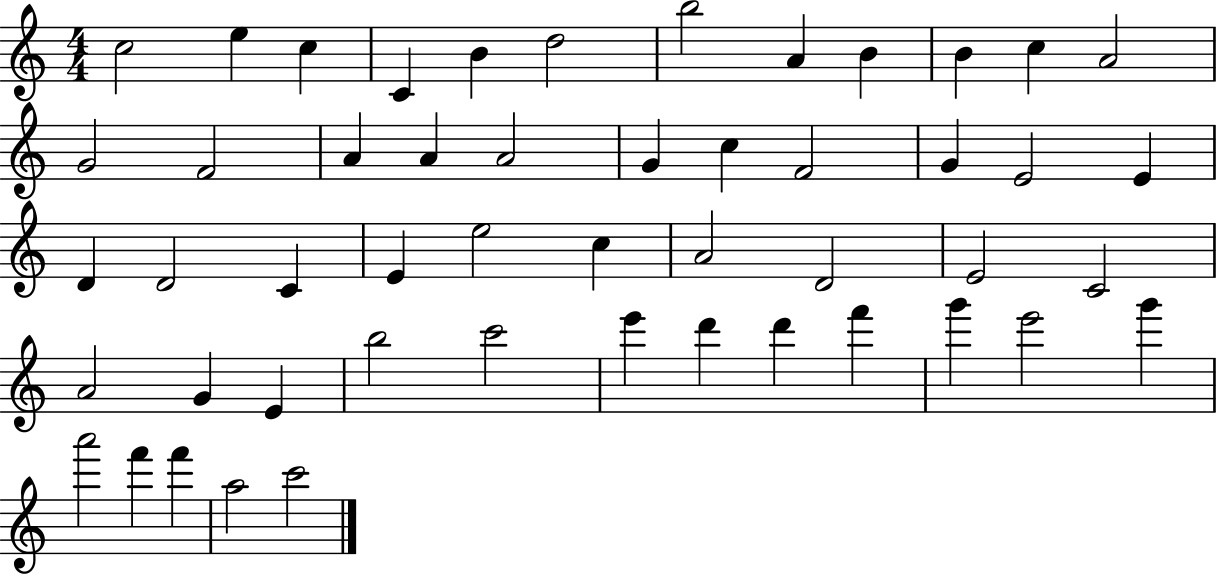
{
  \clef treble
  \numericTimeSignature
  \time 4/4
  \key c \major
  c''2 e''4 c''4 | c'4 b'4 d''2 | b''2 a'4 b'4 | b'4 c''4 a'2 | \break g'2 f'2 | a'4 a'4 a'2 | g'4 c''4 f'2 | g'4 e'2 e'4 | \break d'4 d'2 c'4 | e'4 e''2 c''4 | a'2 d'2 | e'2 c'2 | \break a'2 g'4 e'4 | b''2 c'''2 | e'''4 d'''4 d'''4 f'''4 | g'''4 e'''2 g'''4 | \break a'''2 f'''4 f'''4 | a''2 c'''2 | \bar "|."
}